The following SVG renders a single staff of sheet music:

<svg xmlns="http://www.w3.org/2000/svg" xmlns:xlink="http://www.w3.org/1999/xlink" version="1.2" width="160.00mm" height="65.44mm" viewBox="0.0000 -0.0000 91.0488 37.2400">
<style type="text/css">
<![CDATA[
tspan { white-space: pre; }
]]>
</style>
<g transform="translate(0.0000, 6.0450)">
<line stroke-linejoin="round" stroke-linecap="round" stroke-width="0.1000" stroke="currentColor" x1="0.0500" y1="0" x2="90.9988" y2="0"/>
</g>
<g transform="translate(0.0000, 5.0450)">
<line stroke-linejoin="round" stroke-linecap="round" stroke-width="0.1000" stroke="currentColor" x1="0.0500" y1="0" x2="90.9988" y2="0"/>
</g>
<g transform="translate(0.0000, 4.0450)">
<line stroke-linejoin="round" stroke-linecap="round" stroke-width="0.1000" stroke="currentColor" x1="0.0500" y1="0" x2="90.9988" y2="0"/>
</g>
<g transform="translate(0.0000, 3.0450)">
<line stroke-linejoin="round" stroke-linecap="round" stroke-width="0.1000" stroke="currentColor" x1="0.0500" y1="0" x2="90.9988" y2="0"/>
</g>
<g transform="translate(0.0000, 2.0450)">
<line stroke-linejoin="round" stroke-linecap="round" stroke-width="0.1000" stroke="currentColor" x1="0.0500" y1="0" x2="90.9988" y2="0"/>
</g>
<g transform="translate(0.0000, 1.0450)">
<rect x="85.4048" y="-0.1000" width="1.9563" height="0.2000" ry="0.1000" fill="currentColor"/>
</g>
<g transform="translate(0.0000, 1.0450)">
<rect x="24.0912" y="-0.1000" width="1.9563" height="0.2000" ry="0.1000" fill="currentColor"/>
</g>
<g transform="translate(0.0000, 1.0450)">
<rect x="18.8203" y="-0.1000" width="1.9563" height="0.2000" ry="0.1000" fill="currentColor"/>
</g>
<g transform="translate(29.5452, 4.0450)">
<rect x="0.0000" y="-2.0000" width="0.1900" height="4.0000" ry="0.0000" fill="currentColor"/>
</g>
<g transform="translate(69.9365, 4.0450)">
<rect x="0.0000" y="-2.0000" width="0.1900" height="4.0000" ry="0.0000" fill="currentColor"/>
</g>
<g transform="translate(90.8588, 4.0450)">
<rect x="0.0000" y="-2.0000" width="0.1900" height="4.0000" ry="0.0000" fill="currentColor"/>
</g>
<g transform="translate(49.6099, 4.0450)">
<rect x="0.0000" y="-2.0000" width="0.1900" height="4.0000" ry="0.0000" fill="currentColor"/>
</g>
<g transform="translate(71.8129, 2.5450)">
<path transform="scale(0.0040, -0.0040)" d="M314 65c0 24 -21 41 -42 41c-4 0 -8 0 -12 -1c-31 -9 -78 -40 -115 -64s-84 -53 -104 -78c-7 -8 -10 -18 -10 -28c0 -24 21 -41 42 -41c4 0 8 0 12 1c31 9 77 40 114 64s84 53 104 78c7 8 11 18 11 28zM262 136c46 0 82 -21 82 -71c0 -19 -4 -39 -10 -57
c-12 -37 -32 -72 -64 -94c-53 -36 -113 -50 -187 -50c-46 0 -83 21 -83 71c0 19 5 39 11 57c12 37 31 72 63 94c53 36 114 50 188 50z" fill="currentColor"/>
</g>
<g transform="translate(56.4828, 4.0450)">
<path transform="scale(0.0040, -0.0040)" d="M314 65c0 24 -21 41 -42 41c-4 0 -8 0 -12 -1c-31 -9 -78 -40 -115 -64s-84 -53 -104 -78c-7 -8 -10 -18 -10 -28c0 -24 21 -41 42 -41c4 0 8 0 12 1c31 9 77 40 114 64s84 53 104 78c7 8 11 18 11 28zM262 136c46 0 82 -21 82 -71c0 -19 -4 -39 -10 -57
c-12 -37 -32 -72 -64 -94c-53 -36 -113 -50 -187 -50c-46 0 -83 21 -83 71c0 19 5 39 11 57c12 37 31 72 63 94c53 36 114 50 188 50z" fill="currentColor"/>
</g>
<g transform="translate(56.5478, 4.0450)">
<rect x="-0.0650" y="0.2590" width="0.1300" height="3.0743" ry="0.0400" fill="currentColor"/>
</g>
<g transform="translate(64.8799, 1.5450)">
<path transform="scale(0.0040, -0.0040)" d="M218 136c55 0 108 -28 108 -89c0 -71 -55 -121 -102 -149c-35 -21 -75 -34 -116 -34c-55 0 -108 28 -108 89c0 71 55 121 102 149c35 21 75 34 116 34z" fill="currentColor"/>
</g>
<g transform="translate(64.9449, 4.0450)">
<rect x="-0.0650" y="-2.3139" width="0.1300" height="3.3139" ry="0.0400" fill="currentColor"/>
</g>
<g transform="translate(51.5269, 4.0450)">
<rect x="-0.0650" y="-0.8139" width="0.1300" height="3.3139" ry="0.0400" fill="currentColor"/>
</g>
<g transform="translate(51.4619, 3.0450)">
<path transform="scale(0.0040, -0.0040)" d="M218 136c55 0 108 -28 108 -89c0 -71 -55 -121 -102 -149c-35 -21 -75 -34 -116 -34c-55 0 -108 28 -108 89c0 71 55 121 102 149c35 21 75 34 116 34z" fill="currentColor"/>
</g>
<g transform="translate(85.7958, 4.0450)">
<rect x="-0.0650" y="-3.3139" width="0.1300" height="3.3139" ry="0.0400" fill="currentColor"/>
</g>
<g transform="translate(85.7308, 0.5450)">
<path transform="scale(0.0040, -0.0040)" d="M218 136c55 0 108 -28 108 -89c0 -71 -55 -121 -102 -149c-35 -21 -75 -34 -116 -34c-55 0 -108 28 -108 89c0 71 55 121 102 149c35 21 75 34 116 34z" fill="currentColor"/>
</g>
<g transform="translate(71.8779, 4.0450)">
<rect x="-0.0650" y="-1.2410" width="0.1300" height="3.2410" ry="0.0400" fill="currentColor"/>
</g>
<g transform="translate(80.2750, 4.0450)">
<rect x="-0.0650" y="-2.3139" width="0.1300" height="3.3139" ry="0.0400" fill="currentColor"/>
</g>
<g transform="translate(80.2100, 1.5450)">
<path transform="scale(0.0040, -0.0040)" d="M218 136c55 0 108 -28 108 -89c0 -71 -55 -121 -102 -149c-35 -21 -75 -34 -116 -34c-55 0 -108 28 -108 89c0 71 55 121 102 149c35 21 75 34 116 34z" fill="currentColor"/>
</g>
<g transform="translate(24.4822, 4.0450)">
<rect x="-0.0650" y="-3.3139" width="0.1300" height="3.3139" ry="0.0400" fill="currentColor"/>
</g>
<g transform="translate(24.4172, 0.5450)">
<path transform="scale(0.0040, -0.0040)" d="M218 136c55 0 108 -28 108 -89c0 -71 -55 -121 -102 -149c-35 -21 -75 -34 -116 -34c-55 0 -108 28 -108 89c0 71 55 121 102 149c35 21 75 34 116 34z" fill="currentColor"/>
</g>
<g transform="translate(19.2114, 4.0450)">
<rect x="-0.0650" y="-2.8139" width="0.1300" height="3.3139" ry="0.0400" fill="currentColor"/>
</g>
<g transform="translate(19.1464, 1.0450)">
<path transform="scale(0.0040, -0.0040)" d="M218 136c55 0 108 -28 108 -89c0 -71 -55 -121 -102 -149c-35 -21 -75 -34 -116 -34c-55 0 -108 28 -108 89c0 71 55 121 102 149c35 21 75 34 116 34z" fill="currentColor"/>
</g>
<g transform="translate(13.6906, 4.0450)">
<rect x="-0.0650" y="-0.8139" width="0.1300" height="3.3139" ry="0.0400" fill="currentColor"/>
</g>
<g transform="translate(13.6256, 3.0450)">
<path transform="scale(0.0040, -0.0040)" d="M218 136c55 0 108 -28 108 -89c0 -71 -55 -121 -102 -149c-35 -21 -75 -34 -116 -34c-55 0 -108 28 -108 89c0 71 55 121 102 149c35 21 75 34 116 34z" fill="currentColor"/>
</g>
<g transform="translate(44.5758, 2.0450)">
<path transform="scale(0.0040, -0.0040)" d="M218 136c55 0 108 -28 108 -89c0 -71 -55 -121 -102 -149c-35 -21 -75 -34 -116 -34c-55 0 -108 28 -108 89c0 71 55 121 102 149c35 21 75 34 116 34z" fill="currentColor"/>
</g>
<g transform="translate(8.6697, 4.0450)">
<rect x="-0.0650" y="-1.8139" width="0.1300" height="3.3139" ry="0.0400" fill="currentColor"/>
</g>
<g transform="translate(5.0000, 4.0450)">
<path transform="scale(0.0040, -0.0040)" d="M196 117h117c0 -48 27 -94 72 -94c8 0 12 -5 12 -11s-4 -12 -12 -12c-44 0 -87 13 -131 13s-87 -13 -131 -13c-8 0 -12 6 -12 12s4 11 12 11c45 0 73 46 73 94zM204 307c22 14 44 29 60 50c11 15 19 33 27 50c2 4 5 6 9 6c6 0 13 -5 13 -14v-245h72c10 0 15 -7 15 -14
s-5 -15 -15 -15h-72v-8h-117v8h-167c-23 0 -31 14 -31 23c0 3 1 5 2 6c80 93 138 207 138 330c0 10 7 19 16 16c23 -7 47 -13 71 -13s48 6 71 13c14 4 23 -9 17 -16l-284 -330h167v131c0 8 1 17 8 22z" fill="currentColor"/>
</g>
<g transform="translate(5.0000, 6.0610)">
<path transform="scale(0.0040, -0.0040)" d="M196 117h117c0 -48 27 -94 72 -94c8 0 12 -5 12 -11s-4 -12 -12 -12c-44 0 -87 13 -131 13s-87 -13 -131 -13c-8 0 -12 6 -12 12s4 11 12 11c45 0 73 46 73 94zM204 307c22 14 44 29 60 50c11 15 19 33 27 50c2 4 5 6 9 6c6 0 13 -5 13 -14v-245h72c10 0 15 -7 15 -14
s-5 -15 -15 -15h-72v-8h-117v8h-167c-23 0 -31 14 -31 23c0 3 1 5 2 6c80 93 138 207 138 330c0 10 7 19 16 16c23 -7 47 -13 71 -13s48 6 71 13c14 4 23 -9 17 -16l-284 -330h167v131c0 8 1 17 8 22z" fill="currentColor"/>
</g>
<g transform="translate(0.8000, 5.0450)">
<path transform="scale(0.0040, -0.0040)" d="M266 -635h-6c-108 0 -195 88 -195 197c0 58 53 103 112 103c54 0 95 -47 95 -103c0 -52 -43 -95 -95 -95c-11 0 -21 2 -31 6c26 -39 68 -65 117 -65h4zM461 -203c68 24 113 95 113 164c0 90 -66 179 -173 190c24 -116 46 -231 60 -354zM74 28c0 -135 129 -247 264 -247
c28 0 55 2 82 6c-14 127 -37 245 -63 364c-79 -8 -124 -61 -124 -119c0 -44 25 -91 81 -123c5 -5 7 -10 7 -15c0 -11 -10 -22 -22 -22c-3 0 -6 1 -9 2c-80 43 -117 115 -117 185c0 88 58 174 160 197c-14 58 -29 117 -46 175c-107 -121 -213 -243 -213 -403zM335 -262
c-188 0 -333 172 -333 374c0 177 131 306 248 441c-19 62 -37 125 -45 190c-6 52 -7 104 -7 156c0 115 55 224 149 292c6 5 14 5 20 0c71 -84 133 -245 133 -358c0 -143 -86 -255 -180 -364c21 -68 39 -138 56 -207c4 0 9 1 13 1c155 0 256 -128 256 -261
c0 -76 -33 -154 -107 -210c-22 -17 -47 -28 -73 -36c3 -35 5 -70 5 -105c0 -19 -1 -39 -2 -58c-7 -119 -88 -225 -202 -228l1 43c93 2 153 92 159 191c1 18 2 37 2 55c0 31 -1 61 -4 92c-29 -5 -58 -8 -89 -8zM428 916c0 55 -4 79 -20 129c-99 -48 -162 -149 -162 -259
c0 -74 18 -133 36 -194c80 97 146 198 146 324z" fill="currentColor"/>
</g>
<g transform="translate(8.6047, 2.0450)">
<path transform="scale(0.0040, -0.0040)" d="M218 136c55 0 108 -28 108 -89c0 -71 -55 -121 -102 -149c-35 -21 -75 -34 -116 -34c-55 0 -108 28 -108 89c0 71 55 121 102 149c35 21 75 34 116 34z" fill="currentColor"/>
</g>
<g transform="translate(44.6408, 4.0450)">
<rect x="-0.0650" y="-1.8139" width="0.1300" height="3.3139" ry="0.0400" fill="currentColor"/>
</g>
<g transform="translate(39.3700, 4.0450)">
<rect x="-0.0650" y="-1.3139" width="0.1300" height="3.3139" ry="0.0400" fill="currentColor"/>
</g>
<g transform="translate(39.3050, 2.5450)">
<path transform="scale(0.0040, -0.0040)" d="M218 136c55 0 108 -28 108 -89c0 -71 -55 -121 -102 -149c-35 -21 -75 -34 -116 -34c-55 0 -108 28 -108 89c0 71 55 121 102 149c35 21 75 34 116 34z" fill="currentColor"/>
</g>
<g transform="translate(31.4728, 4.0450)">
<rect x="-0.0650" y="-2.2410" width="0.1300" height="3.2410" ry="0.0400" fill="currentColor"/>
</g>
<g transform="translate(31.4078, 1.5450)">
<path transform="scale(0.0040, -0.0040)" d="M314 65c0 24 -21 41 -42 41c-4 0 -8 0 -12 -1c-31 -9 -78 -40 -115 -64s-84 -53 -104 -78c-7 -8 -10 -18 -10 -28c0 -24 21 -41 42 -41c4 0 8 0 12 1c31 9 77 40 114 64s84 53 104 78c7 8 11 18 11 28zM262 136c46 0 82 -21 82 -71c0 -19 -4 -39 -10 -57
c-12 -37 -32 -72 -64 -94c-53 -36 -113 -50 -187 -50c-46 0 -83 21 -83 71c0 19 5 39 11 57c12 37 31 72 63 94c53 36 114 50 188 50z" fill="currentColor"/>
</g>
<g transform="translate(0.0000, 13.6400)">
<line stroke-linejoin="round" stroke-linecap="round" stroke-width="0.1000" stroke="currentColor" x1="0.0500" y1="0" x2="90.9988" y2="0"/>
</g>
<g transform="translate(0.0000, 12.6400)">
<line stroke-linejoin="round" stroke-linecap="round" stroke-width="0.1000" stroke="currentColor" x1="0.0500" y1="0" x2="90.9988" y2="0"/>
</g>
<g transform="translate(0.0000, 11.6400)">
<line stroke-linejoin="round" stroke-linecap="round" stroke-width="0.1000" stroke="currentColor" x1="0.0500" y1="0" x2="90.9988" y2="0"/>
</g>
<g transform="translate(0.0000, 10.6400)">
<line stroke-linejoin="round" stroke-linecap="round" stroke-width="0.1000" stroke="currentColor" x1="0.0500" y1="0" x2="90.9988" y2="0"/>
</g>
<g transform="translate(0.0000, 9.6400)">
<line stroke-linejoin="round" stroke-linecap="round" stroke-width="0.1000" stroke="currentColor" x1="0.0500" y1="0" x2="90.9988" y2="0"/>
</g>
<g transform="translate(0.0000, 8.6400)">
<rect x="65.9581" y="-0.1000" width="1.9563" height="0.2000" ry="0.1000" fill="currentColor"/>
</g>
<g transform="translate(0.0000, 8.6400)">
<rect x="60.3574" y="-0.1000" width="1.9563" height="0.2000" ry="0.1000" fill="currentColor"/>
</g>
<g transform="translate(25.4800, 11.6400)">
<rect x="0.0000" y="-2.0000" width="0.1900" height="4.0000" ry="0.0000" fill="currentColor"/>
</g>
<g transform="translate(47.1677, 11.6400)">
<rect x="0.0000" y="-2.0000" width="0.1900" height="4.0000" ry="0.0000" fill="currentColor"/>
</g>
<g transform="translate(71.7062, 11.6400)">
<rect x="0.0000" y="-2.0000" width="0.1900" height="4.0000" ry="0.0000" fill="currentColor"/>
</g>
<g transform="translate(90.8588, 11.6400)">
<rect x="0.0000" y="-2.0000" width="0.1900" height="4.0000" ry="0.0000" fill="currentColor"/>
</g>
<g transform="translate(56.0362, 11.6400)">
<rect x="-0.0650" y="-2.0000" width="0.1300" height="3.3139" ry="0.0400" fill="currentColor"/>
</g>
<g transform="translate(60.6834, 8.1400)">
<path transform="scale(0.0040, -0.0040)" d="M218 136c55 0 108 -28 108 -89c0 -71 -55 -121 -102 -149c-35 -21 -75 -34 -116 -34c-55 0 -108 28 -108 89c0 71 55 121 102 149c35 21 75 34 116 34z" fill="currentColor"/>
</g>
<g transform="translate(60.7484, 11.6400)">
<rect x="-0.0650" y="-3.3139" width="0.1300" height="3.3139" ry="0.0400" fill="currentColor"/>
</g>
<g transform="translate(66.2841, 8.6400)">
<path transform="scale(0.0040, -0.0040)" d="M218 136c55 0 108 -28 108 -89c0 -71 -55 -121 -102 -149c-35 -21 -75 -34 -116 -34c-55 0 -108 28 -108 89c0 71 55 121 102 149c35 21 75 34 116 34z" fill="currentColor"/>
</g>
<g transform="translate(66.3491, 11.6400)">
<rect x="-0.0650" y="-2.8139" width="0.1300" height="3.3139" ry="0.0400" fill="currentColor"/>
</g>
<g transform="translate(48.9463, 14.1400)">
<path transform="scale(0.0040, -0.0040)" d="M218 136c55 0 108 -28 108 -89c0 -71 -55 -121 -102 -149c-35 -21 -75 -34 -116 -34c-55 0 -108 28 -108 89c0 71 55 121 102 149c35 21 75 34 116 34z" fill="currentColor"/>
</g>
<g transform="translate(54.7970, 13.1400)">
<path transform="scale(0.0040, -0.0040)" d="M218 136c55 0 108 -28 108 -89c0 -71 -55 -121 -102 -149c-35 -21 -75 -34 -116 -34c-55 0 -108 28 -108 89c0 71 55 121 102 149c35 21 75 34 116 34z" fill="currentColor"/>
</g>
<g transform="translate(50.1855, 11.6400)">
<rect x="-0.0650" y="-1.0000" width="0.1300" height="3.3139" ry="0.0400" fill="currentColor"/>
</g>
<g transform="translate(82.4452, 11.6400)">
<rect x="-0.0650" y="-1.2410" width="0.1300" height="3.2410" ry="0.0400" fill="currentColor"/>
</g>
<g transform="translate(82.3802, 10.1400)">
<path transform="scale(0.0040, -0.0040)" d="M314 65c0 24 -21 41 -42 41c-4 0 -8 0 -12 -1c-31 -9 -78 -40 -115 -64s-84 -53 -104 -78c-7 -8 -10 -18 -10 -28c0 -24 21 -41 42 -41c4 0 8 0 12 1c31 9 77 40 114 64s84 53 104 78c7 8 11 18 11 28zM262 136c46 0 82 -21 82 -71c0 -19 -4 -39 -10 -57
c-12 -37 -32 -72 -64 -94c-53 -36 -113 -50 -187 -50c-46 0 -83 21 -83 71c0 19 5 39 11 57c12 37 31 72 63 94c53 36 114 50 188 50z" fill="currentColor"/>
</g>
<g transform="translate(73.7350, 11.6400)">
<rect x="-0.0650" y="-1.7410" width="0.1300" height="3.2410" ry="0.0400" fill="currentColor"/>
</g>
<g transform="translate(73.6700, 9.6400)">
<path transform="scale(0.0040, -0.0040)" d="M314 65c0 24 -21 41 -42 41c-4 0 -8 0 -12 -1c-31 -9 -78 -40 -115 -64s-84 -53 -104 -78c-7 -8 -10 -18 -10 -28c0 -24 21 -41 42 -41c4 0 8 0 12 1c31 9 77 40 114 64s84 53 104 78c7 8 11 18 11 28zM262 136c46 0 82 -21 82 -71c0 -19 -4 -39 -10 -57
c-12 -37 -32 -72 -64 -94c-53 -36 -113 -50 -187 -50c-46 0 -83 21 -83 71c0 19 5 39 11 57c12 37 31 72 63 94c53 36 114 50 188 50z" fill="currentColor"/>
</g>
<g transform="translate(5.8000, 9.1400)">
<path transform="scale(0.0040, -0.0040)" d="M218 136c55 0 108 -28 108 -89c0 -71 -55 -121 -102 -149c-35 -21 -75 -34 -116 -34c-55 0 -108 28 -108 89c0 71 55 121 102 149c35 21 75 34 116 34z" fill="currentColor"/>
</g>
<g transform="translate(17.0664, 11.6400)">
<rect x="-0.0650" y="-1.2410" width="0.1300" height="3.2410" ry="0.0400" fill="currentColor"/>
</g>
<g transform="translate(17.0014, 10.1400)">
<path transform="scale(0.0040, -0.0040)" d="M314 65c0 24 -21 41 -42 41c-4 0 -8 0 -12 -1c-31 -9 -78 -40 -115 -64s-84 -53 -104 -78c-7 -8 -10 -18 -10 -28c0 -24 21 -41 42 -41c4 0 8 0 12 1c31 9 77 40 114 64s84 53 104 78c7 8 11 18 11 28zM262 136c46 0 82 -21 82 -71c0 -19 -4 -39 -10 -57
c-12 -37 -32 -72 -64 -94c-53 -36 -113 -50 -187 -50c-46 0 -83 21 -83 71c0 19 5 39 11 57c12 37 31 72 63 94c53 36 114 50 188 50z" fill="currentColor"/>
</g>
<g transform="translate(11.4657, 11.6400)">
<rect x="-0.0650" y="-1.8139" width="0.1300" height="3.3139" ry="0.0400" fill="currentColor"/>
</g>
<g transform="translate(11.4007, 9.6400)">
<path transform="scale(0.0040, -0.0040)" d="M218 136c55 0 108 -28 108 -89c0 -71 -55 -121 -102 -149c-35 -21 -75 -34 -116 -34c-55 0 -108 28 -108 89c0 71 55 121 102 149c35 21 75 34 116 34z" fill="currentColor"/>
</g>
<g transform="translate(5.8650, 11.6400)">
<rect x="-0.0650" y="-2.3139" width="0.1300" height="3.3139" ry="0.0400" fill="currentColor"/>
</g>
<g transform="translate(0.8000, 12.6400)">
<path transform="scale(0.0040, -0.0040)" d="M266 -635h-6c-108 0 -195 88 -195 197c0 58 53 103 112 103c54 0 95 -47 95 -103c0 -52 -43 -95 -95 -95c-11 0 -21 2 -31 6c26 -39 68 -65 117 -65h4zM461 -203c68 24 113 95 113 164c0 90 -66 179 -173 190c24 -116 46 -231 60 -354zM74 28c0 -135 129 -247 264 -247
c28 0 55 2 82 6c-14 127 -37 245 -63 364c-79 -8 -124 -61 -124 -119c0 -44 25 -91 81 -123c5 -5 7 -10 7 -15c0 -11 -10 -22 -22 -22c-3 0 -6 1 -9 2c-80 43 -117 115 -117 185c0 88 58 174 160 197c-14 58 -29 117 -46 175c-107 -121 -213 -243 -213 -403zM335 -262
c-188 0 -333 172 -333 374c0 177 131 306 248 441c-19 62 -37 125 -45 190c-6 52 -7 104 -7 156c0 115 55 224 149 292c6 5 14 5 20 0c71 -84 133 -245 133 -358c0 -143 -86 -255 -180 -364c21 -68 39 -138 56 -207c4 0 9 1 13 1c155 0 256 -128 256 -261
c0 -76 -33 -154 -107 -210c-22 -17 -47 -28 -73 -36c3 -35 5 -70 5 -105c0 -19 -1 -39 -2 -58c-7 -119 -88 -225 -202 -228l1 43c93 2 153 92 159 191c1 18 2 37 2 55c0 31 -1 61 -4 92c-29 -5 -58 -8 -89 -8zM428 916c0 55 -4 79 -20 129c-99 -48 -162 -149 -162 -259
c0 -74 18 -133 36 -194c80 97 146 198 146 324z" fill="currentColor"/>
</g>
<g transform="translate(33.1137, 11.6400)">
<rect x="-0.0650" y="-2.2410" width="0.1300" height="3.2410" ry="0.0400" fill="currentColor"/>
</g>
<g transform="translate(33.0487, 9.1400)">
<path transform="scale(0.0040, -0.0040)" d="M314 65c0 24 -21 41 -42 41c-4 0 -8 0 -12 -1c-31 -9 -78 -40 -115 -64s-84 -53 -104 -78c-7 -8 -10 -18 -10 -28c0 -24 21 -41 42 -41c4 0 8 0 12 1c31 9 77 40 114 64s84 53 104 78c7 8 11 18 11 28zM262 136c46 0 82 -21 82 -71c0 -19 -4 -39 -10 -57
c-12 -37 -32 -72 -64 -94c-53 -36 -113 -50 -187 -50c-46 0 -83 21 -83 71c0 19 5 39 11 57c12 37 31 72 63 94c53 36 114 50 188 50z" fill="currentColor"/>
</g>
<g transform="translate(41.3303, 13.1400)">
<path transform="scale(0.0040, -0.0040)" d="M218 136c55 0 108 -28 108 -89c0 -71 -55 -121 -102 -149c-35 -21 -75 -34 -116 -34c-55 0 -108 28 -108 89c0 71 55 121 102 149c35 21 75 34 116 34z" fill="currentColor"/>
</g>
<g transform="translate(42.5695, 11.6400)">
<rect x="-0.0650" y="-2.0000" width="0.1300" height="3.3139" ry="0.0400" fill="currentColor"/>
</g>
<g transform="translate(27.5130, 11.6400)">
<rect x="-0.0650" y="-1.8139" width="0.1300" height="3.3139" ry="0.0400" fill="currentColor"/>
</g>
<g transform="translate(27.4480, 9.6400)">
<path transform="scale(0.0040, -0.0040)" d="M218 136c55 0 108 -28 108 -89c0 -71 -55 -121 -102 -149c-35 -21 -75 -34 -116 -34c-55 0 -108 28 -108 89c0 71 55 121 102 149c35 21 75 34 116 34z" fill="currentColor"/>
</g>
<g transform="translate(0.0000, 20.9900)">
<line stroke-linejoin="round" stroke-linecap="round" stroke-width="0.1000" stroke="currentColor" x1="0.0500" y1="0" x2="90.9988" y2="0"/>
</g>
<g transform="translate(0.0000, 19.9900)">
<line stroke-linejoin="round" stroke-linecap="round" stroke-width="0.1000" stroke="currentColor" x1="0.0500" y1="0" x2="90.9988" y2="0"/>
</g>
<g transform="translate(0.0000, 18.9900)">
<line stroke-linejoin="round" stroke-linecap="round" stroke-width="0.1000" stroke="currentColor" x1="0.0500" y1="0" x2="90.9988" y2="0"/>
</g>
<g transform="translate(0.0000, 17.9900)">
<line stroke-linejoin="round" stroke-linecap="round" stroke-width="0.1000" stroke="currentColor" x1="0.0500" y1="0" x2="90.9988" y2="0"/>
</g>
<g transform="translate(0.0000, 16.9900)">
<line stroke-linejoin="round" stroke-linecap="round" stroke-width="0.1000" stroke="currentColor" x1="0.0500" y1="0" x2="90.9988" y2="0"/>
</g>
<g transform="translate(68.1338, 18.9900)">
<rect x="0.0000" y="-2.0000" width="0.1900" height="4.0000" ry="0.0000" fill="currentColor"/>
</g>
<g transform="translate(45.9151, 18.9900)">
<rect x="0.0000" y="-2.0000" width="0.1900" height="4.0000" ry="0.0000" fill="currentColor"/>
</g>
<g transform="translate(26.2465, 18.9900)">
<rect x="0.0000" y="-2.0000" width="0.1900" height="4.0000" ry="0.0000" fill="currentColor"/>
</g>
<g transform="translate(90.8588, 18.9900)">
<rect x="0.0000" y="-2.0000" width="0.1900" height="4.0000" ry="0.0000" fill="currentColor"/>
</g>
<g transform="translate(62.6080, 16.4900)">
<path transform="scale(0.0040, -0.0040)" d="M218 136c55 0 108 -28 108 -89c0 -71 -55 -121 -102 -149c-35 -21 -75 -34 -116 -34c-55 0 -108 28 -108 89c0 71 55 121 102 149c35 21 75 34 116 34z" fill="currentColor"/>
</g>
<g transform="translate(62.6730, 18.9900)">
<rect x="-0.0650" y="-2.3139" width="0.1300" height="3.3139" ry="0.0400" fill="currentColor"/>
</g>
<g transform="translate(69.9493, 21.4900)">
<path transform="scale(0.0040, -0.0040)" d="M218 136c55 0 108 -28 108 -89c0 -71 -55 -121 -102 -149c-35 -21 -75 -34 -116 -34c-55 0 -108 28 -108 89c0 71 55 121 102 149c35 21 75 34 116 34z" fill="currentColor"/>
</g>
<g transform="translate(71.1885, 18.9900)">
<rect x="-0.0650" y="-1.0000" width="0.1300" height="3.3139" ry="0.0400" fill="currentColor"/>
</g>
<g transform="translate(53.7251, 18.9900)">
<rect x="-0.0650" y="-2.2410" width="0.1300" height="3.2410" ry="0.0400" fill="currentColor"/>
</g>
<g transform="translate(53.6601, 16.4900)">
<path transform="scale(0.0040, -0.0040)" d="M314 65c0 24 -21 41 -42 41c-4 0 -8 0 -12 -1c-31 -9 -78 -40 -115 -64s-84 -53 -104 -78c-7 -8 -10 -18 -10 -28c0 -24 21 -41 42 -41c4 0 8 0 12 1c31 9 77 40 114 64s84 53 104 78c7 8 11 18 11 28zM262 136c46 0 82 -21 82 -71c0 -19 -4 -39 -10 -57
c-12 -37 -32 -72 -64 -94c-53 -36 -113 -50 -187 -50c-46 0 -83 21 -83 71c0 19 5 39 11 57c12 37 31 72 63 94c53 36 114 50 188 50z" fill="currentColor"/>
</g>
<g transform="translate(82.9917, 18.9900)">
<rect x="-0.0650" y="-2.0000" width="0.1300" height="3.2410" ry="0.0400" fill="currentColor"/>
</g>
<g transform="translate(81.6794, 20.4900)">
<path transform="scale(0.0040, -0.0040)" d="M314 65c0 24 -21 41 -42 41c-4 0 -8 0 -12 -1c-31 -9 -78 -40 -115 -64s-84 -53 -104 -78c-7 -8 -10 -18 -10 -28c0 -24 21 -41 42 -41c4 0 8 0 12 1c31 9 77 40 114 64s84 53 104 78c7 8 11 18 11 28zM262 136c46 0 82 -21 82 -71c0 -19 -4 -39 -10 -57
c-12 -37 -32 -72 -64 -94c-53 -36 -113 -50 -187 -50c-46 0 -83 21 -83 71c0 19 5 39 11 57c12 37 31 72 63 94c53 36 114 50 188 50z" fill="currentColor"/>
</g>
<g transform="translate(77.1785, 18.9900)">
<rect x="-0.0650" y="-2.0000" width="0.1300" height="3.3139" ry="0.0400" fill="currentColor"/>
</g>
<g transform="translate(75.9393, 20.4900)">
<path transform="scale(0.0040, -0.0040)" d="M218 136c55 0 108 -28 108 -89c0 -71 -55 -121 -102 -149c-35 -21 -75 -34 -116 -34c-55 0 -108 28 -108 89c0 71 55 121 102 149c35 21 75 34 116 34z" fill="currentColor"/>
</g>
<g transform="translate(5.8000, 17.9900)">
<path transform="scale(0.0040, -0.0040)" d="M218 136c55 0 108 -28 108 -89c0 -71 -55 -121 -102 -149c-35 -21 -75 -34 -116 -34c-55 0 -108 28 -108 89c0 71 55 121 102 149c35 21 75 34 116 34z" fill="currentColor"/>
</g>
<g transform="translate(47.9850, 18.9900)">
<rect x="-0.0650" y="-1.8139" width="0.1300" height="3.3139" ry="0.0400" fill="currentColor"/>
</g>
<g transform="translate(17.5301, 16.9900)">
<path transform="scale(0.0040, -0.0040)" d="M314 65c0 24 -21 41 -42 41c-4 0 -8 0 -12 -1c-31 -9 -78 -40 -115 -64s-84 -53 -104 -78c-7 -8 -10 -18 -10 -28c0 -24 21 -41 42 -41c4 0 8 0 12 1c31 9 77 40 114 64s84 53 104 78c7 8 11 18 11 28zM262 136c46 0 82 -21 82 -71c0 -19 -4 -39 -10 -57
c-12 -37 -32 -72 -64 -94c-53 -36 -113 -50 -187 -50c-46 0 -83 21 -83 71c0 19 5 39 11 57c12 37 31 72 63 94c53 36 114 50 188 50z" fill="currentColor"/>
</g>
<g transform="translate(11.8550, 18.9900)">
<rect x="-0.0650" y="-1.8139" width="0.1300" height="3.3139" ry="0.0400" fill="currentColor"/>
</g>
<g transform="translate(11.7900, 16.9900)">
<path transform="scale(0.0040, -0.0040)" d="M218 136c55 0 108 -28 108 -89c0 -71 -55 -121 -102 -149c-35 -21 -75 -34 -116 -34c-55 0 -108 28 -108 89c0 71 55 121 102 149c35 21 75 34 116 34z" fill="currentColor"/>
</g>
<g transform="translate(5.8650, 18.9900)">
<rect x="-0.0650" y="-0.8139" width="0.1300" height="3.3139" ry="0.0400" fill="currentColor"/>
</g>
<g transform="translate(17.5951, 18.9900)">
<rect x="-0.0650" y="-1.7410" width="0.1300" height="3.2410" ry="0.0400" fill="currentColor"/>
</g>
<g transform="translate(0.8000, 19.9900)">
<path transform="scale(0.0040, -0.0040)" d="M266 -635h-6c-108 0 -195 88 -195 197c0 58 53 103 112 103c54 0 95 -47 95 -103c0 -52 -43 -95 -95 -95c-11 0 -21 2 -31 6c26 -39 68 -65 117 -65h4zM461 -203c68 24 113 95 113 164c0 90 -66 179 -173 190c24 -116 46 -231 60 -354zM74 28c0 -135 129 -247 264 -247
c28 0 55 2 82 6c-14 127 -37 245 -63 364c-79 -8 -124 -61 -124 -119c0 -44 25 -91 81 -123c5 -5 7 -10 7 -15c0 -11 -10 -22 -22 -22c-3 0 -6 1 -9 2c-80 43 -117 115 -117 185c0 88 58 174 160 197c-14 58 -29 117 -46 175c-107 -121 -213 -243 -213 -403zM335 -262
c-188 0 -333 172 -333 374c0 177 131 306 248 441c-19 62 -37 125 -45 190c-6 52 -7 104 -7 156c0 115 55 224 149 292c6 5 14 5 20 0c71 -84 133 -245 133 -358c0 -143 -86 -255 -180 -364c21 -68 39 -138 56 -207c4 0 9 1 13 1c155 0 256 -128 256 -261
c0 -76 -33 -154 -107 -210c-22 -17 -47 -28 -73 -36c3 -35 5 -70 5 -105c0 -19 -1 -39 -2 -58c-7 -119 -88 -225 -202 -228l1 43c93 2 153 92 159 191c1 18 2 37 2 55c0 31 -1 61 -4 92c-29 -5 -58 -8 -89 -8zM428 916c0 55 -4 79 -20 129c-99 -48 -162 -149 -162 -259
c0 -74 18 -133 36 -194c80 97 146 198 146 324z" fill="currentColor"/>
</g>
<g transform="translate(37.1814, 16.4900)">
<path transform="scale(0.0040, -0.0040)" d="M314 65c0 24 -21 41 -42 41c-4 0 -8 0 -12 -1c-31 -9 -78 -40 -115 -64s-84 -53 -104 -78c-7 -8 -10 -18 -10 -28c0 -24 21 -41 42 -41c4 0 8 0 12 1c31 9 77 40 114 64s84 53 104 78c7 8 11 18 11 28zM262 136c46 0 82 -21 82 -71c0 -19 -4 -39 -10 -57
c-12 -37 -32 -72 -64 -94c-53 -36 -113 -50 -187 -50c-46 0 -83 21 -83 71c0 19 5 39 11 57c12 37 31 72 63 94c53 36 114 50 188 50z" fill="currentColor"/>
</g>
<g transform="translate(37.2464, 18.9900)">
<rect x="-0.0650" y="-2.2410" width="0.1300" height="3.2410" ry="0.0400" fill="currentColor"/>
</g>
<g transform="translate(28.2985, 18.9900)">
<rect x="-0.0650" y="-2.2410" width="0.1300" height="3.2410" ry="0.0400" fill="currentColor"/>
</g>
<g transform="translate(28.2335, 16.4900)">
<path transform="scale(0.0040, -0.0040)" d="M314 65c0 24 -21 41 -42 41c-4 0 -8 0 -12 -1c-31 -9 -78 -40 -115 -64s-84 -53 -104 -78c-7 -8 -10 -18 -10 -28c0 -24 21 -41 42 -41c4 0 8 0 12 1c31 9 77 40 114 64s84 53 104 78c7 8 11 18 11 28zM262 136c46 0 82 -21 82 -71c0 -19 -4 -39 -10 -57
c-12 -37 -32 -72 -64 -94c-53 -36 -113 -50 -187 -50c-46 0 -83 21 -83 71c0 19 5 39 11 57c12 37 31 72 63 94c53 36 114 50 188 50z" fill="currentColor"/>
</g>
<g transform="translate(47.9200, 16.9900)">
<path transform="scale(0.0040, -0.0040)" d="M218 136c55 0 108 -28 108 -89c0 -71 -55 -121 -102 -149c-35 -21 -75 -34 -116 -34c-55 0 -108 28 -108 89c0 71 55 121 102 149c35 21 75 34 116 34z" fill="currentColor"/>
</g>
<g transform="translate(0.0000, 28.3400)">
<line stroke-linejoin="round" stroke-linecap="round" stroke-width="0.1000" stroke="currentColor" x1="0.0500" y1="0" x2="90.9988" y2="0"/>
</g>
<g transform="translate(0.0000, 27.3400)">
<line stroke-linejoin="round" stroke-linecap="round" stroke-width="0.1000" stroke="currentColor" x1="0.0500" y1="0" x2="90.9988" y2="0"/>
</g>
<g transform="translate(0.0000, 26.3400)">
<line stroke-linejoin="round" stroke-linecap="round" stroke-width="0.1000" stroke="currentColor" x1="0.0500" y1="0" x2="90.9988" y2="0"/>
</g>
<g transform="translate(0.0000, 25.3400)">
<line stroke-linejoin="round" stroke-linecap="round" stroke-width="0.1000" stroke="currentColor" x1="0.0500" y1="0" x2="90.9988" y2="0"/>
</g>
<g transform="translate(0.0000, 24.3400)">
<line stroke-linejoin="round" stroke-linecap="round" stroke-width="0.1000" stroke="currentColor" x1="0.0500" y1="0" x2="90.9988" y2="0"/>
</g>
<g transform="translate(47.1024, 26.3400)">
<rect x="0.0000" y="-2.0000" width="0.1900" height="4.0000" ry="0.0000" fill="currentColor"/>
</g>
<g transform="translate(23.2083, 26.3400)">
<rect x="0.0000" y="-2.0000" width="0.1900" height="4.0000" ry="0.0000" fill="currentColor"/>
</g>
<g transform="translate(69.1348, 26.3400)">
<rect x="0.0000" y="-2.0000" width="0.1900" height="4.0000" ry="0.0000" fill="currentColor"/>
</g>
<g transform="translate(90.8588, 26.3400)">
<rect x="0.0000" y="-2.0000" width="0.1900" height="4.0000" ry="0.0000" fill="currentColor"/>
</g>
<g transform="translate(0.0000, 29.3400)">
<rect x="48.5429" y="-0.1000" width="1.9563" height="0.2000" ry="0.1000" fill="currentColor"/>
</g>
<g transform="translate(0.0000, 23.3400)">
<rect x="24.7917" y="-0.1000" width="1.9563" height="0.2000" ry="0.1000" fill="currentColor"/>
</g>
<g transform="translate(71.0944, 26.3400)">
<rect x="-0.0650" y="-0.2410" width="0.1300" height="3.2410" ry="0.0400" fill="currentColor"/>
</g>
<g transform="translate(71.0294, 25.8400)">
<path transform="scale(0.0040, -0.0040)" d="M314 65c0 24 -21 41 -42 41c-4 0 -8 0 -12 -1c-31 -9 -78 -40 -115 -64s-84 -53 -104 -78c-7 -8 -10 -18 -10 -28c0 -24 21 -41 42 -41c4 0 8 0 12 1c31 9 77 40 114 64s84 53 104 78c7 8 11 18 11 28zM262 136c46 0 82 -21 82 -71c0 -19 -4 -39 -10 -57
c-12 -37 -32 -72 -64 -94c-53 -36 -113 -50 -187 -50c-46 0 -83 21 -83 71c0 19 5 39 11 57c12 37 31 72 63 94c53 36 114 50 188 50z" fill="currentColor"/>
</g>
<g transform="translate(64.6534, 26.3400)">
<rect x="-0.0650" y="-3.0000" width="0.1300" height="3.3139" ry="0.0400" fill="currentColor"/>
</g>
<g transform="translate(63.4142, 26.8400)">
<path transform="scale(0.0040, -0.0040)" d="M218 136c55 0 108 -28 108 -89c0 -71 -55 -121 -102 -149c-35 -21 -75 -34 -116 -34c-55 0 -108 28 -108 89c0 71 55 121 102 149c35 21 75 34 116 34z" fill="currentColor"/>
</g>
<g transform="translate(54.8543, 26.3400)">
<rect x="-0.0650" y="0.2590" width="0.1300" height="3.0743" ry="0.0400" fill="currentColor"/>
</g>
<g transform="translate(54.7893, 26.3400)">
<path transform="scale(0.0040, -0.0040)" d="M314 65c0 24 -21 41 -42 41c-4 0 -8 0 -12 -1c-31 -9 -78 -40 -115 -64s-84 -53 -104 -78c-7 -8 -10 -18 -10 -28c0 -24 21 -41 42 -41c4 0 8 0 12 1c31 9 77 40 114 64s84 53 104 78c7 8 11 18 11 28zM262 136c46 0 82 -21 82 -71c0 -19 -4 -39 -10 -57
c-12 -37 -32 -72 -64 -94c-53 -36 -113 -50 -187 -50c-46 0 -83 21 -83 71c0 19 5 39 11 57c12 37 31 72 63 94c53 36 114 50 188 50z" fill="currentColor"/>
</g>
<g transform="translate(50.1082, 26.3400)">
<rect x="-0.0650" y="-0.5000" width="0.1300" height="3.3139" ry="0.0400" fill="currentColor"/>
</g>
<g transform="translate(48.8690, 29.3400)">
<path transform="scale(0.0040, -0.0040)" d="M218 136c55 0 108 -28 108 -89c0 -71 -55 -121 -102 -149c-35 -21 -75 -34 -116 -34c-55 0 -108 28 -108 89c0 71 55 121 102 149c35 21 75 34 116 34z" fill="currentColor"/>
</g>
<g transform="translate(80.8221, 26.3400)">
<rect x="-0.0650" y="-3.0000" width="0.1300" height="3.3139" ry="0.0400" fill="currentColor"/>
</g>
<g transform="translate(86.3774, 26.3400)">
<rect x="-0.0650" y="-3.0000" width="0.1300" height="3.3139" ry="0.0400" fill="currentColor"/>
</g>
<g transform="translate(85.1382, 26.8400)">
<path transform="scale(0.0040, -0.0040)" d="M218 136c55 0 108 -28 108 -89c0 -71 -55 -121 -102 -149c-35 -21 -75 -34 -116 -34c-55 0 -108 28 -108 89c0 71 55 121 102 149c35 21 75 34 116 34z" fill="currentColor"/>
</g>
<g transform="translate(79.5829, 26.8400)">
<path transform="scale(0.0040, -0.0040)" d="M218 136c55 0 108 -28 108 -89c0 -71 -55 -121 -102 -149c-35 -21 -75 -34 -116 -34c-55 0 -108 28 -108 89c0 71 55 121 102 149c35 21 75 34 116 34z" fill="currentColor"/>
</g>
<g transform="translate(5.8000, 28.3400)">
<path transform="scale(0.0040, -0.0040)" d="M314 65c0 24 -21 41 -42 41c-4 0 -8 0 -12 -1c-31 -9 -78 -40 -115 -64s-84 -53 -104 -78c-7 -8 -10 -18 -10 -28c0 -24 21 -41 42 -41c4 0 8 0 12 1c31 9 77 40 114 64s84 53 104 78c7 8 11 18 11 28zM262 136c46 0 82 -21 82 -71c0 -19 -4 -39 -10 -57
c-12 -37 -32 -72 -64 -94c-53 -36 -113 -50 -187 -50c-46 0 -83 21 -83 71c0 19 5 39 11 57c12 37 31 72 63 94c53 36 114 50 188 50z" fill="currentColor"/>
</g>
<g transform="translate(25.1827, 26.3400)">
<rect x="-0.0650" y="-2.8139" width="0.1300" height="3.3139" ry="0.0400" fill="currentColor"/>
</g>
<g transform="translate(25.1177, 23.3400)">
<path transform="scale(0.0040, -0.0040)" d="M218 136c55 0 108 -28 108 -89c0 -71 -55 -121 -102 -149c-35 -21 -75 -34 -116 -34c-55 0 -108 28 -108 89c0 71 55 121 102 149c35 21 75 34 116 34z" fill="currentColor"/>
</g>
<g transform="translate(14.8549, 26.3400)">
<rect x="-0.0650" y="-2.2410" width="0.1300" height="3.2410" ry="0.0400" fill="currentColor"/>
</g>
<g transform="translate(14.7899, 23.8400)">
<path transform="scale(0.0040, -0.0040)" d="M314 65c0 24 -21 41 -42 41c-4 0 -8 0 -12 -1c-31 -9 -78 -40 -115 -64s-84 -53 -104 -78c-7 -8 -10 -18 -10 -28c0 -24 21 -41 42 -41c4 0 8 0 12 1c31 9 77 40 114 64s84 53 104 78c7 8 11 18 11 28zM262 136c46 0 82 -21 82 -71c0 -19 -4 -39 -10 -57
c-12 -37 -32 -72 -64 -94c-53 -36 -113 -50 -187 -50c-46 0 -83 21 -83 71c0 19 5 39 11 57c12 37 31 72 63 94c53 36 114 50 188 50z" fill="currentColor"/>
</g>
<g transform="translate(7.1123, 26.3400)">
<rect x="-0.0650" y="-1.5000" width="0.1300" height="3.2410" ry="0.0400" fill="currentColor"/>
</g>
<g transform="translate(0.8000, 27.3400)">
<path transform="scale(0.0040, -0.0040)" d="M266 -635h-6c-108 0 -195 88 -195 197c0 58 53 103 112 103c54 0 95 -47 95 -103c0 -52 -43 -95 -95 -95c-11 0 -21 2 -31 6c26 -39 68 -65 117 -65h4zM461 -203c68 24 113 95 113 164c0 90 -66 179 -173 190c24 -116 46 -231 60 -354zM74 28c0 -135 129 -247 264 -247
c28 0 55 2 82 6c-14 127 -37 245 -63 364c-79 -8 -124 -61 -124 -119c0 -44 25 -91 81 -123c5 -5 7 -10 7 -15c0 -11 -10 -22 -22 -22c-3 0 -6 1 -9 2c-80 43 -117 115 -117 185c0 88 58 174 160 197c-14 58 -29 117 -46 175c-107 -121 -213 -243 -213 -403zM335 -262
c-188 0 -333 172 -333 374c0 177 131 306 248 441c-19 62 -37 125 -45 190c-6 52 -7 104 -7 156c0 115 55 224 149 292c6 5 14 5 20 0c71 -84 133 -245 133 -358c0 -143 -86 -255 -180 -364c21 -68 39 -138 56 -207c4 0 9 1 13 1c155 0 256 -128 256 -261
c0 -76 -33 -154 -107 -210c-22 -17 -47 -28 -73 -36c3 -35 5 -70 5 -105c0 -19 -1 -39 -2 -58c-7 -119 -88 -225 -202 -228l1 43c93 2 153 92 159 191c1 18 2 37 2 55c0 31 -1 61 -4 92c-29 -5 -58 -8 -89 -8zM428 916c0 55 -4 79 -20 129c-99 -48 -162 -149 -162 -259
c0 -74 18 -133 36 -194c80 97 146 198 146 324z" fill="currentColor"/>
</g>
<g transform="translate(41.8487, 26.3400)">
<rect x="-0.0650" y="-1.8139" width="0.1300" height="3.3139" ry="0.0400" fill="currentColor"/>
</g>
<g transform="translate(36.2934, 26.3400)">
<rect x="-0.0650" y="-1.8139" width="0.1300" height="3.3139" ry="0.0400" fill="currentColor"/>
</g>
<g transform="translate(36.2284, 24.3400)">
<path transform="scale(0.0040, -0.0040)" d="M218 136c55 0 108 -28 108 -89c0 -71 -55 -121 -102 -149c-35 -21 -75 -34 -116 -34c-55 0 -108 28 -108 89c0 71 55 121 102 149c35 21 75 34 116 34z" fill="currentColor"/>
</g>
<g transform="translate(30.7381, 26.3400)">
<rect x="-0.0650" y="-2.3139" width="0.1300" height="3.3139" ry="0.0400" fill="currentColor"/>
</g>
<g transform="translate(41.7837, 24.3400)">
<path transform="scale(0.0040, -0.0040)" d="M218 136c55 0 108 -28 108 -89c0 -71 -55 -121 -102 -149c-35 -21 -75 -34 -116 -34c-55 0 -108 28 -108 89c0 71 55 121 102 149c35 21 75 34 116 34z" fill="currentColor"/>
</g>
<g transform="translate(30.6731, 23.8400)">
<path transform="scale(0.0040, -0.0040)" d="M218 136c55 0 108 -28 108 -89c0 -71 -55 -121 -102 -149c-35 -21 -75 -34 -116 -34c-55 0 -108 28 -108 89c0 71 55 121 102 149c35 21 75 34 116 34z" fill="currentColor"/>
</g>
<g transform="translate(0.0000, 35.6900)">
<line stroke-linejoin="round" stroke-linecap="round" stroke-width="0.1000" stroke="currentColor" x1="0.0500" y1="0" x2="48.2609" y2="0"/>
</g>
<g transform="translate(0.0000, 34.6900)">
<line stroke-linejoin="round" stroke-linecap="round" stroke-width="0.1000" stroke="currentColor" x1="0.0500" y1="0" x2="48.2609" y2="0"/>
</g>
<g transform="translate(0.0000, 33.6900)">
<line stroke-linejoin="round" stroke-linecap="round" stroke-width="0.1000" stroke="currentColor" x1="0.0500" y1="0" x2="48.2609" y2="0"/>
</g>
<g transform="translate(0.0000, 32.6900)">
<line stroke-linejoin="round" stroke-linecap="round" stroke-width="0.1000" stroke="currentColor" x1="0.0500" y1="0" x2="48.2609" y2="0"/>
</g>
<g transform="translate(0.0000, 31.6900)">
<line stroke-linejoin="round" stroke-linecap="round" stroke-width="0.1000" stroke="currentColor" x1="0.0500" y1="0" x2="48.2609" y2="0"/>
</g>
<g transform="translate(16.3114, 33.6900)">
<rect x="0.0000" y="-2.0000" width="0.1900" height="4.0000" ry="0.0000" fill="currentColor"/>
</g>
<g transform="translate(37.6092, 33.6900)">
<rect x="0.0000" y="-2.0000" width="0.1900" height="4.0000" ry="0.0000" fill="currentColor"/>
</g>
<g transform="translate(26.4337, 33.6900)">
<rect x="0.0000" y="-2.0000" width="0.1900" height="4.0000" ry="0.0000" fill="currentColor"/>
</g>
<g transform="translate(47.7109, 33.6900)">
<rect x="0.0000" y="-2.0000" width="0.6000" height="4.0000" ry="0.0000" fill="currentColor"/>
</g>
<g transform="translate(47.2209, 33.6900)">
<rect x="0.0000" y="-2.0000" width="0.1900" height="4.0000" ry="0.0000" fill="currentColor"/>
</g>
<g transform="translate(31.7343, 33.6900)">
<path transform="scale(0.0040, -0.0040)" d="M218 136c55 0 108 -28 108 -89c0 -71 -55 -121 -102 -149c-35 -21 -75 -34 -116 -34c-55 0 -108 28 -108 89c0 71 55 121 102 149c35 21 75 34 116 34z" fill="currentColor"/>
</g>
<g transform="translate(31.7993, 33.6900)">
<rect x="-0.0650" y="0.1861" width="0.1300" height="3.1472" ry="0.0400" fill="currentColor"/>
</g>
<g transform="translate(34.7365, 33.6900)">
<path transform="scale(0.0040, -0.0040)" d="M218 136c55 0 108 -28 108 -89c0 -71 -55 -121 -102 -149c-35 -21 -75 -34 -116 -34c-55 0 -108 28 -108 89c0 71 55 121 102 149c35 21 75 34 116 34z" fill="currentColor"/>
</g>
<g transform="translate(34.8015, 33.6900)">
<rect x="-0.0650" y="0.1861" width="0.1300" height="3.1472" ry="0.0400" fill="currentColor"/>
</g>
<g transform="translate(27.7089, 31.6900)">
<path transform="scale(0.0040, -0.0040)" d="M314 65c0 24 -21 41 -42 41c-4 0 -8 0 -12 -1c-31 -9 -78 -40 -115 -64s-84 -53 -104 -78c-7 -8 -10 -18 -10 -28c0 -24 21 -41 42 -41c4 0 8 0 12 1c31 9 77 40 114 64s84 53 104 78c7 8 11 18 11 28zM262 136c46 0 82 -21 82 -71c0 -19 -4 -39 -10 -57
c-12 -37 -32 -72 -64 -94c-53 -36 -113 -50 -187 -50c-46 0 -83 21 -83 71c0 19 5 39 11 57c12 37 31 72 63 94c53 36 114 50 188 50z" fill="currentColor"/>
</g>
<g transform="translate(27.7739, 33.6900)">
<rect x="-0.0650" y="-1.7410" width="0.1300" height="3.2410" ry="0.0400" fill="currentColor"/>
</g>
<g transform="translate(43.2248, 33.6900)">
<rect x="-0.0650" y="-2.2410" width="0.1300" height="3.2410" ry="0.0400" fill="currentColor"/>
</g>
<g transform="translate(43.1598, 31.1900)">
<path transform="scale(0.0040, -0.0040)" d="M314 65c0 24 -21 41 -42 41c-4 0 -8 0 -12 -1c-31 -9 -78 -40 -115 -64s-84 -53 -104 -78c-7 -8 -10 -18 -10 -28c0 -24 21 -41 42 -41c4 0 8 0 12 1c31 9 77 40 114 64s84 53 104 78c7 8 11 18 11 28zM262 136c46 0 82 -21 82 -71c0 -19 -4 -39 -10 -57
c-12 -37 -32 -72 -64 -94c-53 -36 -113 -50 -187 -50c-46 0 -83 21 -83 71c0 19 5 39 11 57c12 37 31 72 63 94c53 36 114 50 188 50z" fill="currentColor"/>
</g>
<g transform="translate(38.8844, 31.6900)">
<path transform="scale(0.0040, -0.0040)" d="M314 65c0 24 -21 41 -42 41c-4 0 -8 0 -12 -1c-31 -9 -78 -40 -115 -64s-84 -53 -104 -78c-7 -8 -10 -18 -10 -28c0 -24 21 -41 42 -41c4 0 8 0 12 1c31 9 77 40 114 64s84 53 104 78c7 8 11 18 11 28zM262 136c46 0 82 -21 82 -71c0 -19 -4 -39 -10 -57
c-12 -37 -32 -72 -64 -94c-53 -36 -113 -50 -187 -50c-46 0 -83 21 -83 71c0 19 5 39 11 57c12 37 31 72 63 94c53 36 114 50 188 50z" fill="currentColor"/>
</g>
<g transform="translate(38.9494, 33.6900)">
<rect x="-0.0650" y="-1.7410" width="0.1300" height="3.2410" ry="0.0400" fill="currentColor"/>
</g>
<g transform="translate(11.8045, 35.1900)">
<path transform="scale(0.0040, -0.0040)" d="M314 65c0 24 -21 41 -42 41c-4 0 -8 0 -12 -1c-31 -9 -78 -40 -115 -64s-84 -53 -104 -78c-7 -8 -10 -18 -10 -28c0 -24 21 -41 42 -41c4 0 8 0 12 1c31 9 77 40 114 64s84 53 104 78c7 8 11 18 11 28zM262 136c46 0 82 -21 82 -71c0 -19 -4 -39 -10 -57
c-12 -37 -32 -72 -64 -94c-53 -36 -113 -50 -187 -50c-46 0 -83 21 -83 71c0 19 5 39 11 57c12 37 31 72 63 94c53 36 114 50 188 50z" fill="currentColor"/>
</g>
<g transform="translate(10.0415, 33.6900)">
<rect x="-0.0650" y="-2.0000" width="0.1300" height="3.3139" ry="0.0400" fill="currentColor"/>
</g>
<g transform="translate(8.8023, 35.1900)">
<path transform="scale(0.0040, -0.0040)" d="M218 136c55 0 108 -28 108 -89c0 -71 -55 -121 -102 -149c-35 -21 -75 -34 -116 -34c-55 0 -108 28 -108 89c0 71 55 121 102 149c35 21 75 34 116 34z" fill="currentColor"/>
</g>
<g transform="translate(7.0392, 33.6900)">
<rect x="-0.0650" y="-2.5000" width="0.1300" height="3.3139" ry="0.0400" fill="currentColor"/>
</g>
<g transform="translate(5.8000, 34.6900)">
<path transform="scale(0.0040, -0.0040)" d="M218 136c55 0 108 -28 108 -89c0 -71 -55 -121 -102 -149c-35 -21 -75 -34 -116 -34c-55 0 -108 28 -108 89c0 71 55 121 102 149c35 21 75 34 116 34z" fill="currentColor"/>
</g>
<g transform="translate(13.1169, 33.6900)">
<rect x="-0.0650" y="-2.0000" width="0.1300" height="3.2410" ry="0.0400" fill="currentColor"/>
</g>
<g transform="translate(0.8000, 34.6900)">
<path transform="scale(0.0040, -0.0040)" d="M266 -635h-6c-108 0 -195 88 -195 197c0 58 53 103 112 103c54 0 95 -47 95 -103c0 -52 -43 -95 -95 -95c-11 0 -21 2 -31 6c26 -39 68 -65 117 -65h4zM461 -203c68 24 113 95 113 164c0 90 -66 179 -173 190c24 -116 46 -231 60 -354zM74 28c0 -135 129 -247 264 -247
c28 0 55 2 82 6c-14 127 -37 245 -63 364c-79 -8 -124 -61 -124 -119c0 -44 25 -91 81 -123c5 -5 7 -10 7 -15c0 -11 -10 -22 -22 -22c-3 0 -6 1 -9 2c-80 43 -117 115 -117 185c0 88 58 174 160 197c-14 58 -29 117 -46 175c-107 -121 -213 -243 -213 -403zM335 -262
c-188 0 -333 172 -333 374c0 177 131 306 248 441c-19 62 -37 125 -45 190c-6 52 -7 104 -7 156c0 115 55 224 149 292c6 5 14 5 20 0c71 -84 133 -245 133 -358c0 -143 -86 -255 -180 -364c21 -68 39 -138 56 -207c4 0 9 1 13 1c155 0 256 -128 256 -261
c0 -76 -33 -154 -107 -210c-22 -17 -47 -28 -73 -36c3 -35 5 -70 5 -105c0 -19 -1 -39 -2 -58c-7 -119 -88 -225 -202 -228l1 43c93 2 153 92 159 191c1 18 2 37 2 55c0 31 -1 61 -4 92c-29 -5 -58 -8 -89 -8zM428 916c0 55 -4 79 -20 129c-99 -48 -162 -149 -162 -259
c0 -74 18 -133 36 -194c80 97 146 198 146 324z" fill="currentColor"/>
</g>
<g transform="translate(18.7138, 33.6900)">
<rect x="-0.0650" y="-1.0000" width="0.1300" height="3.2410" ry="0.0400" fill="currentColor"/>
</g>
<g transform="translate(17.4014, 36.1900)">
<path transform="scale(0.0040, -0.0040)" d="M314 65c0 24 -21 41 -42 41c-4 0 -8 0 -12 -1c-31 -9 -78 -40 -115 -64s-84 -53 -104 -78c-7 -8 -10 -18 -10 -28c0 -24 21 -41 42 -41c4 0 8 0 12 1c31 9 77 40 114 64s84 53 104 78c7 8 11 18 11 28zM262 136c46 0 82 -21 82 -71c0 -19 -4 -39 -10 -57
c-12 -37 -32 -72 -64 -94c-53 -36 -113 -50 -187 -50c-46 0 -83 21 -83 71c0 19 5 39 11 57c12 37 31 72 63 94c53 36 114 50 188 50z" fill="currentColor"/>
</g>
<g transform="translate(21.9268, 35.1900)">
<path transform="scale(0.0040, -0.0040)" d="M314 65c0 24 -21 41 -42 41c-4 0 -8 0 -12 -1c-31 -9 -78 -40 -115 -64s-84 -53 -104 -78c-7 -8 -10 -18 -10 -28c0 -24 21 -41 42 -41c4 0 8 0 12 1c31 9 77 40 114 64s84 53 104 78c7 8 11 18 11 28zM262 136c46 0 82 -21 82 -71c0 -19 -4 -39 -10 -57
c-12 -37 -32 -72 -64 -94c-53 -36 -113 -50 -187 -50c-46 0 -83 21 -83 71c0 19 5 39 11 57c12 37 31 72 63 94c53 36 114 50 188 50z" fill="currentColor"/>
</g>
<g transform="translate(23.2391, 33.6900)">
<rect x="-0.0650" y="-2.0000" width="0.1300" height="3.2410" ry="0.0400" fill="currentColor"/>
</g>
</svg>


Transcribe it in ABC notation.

X:1
T:
M:4/4
L:1/8
K:C
f2 d2 a2 b2 | g4 e2 f2 | d2 B4 g2 | e4 g2 b2 |
g2 f2 e4 | f2 g4 F2 | D2 F2 b2 a2 | f4 e4 |
d2 f2 f4 | g4 g4 | f2 g4 g2 | D2 F2 F4 |
E4 g4 | a2 g2 f2 f2 | C2 B4 A2 | c4 A2 A2 |
G2 F2 F4 | D4 F4 | f4 B2 B2 | f4 g4 |]